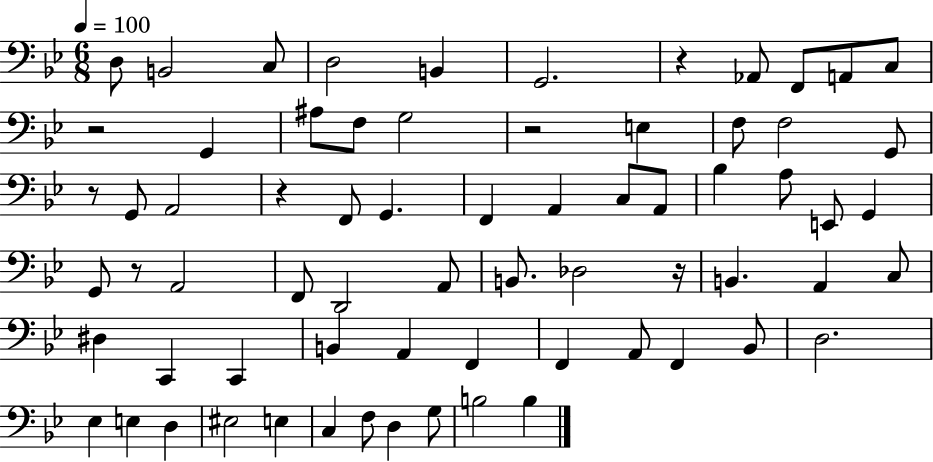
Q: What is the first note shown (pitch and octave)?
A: D3